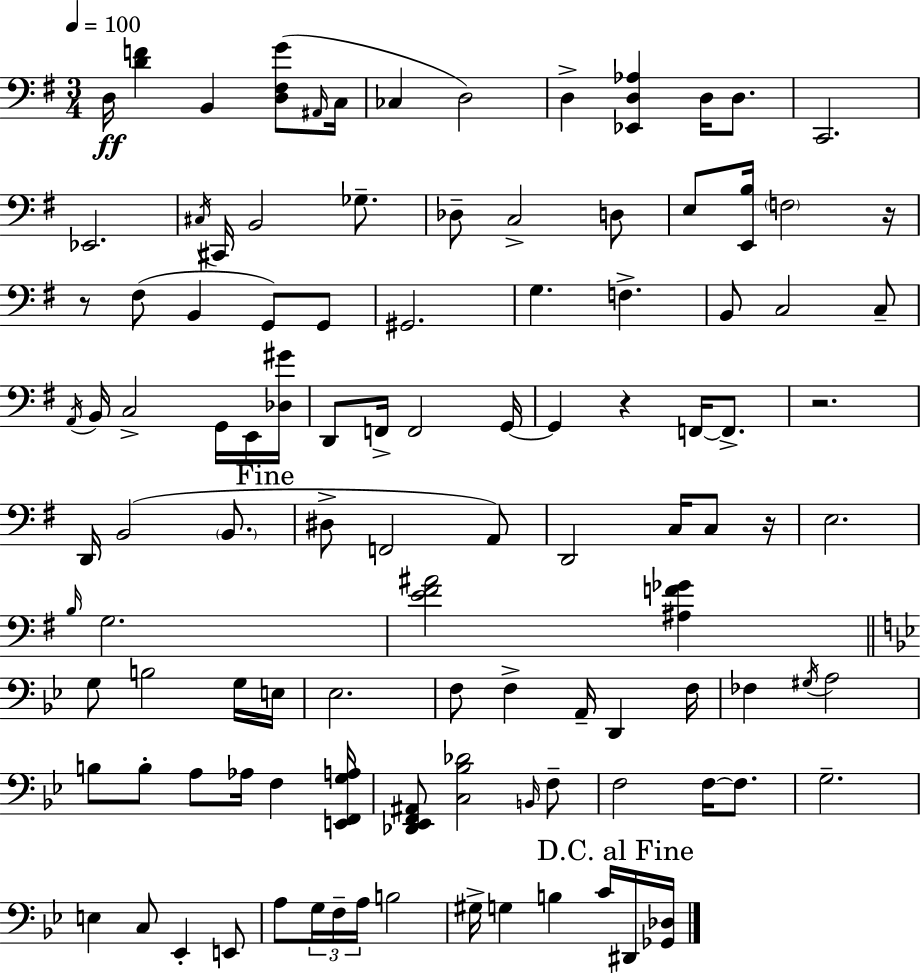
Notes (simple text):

D3/s [D4,F4]/q B2/q [D3,F#3,G4]/e {A#2/s} C3/s Cb3/q D3/h D3/q [Eb2,D3,Ab3]/q D3/s D3/e. C2/h. Eb2/h. {C#3/s} C#2/s B2/h Gb3/e. Db3/e C3/h D3/e E3/e [E2,B3]/s F3/h R/s R/e F#3/e B2/q G2/e G2/e G#2/h. G3/q. F3/q. B2/e C3/h C3/e {A2/s} B2/s C3/h G2/s E2/s [Db3,G#4]/s D2/e F2/s F2/h G2/s G2/q R/q F2/s F2/e. R/h. D2/s B2/h B2/e. D#3/e F2/h A2/e D2/h C3/s C3/e R/s E3/h. {B3/s} G3/h. [E4,F#4,A#4]/h [A#3,F4,Gb4]/q G3/e B3/h G3/s E3/s Eb3/h. F3/e F3/q A2/s D2/q F3/s Fb3/q {G#3/s} A3/h B3/e B3/e A3/e Ab3/s F3/q [E2,F2,G3,A3]/s [Db2,Eb2,F2,A#2]/e [C3,Bb3,Db4]/h {B2/s} F3/e F3/h F3/s F3/e. G3/h. E3/q C3/e Eb2/q E2/e A3/e 3(G3/s F3/s A3/s) B3/h G#3/s G3/q B3/q C4/s D#2/s [Gb2,Db3]/s